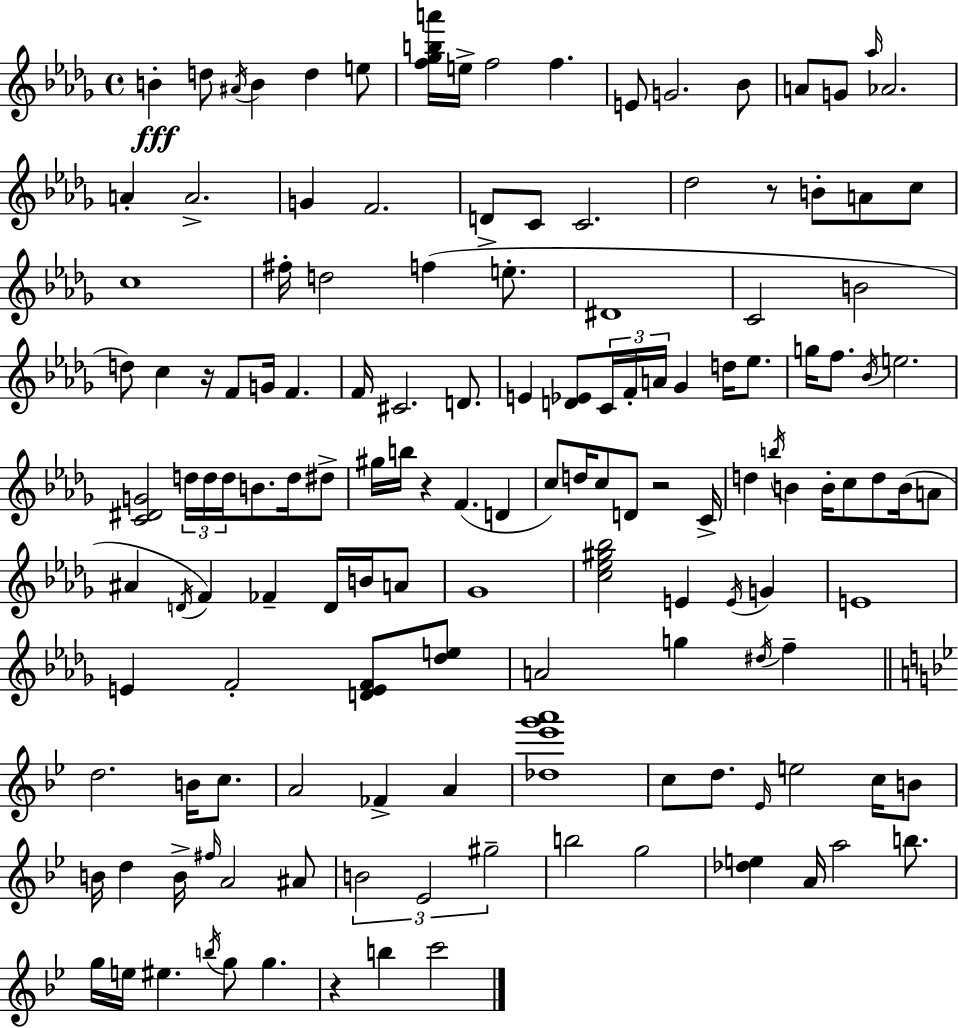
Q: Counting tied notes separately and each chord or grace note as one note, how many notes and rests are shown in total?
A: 142